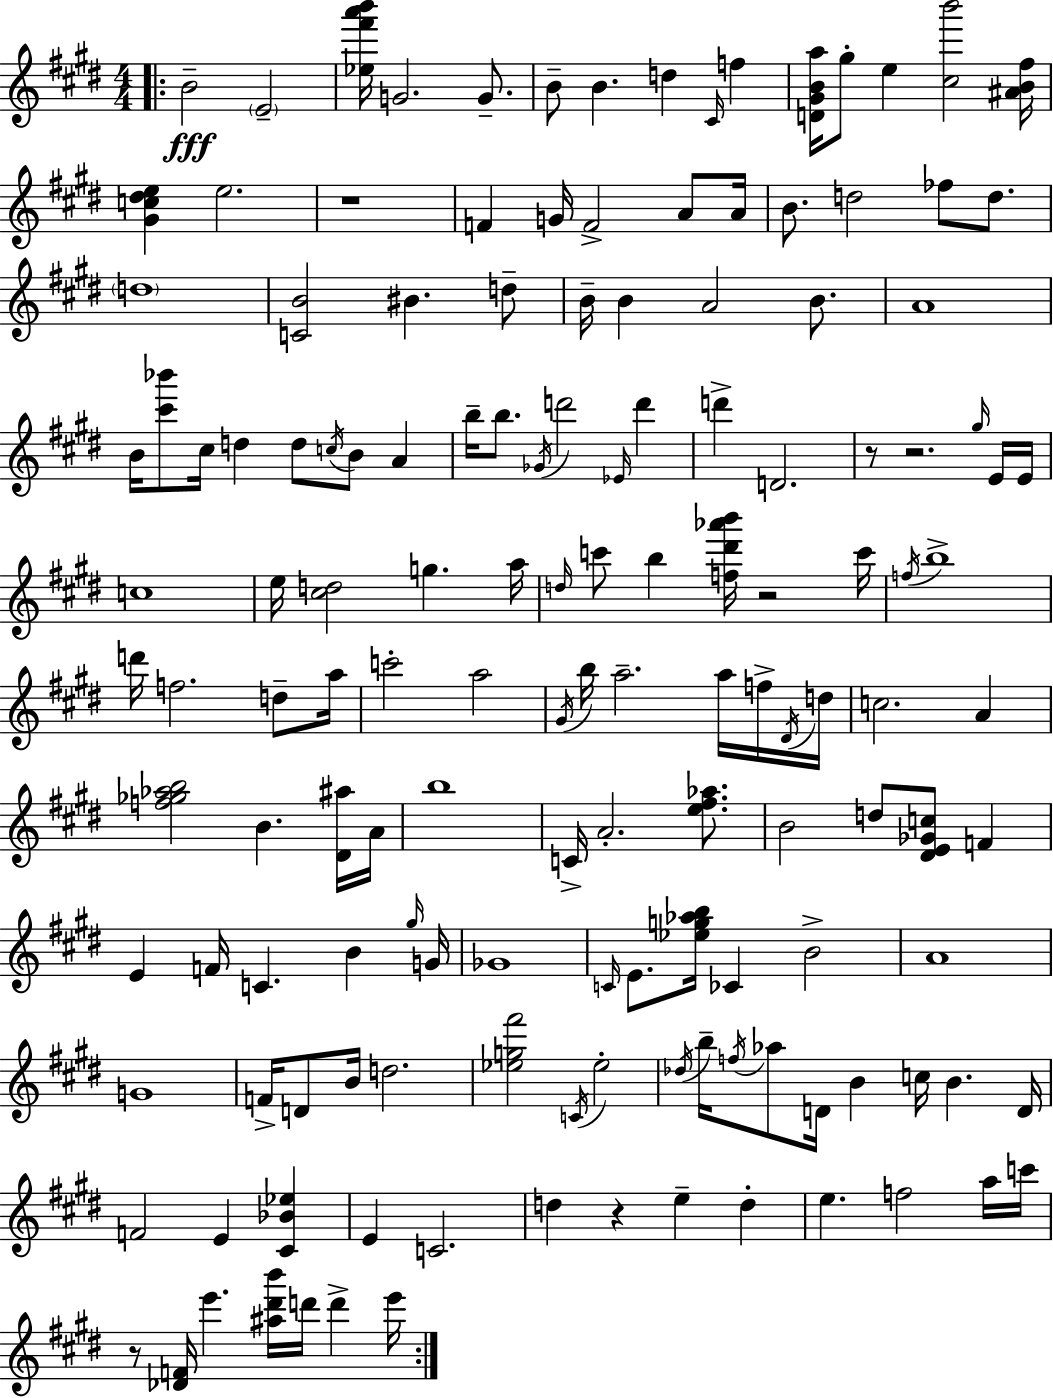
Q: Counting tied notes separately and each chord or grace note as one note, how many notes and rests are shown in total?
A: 147